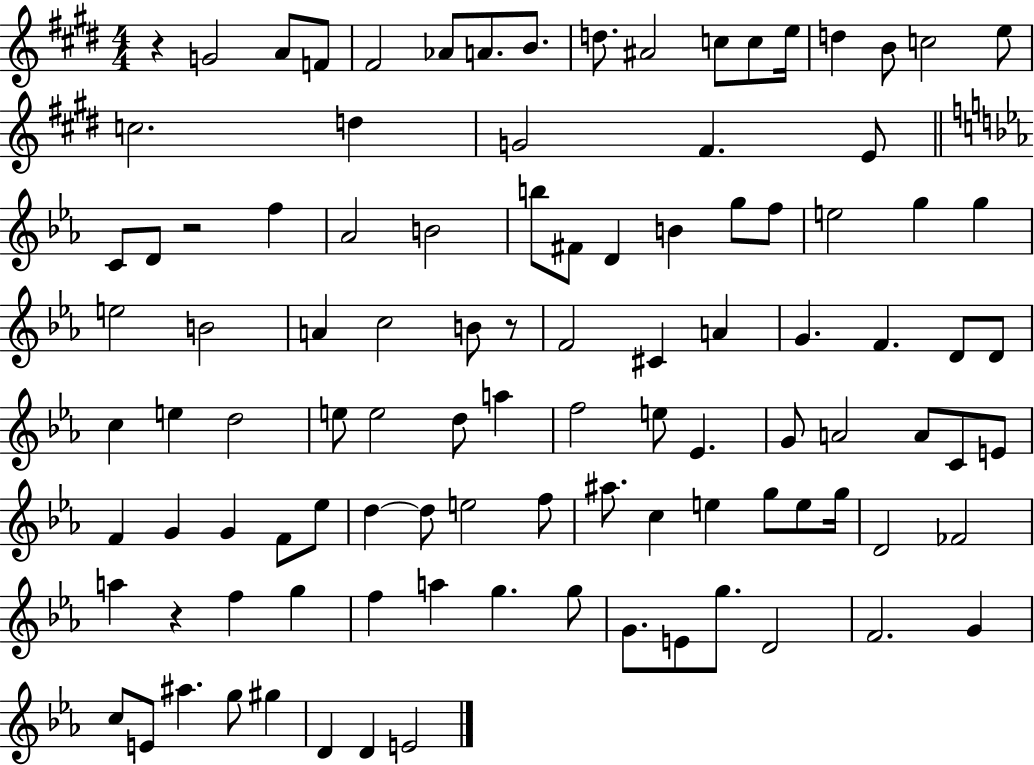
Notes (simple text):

R/q G4/h A4/e F4/e F#4/h Ab4/e A4/e. B4/e. D5/e. A#4/h C5/e C5/e E5/s D5/q B4/e C5/h E5/e C5/h. D5/q G4/h F#4/q. E4/e C4/e D4/e R/h F5/q Ab4/h B4/h B5/e F#4/e D4/q B4/q G5/e F5/e E5/h G5/q G5/q E5/h B4/h A4/q C5/h B4/e R/e F4/h C#4/q A4/q G4/q. F4/q. D4/e D4/e C5/q E5/q D5/h E5/e E5/h D5/e A5/q F5/h E5/e Eb4/q. G4/e A4/h A4/e C4/e E4/e F4/q G4/q G4/q F4/e Eb5/e D5/q D5/e E5/h F5/e A#5/e. C5/q E5/q G5/e E5/e G5/s D4/h Fb4/h A5/q R/q F5/q G5/q F5/q A5/q G5/q. G5/e G4/e. E4/e G5/e. D4/h F4/h. G4/q C5/e E4/e A#5/q. G5/e G#5/q D4/q D4/q E4/h